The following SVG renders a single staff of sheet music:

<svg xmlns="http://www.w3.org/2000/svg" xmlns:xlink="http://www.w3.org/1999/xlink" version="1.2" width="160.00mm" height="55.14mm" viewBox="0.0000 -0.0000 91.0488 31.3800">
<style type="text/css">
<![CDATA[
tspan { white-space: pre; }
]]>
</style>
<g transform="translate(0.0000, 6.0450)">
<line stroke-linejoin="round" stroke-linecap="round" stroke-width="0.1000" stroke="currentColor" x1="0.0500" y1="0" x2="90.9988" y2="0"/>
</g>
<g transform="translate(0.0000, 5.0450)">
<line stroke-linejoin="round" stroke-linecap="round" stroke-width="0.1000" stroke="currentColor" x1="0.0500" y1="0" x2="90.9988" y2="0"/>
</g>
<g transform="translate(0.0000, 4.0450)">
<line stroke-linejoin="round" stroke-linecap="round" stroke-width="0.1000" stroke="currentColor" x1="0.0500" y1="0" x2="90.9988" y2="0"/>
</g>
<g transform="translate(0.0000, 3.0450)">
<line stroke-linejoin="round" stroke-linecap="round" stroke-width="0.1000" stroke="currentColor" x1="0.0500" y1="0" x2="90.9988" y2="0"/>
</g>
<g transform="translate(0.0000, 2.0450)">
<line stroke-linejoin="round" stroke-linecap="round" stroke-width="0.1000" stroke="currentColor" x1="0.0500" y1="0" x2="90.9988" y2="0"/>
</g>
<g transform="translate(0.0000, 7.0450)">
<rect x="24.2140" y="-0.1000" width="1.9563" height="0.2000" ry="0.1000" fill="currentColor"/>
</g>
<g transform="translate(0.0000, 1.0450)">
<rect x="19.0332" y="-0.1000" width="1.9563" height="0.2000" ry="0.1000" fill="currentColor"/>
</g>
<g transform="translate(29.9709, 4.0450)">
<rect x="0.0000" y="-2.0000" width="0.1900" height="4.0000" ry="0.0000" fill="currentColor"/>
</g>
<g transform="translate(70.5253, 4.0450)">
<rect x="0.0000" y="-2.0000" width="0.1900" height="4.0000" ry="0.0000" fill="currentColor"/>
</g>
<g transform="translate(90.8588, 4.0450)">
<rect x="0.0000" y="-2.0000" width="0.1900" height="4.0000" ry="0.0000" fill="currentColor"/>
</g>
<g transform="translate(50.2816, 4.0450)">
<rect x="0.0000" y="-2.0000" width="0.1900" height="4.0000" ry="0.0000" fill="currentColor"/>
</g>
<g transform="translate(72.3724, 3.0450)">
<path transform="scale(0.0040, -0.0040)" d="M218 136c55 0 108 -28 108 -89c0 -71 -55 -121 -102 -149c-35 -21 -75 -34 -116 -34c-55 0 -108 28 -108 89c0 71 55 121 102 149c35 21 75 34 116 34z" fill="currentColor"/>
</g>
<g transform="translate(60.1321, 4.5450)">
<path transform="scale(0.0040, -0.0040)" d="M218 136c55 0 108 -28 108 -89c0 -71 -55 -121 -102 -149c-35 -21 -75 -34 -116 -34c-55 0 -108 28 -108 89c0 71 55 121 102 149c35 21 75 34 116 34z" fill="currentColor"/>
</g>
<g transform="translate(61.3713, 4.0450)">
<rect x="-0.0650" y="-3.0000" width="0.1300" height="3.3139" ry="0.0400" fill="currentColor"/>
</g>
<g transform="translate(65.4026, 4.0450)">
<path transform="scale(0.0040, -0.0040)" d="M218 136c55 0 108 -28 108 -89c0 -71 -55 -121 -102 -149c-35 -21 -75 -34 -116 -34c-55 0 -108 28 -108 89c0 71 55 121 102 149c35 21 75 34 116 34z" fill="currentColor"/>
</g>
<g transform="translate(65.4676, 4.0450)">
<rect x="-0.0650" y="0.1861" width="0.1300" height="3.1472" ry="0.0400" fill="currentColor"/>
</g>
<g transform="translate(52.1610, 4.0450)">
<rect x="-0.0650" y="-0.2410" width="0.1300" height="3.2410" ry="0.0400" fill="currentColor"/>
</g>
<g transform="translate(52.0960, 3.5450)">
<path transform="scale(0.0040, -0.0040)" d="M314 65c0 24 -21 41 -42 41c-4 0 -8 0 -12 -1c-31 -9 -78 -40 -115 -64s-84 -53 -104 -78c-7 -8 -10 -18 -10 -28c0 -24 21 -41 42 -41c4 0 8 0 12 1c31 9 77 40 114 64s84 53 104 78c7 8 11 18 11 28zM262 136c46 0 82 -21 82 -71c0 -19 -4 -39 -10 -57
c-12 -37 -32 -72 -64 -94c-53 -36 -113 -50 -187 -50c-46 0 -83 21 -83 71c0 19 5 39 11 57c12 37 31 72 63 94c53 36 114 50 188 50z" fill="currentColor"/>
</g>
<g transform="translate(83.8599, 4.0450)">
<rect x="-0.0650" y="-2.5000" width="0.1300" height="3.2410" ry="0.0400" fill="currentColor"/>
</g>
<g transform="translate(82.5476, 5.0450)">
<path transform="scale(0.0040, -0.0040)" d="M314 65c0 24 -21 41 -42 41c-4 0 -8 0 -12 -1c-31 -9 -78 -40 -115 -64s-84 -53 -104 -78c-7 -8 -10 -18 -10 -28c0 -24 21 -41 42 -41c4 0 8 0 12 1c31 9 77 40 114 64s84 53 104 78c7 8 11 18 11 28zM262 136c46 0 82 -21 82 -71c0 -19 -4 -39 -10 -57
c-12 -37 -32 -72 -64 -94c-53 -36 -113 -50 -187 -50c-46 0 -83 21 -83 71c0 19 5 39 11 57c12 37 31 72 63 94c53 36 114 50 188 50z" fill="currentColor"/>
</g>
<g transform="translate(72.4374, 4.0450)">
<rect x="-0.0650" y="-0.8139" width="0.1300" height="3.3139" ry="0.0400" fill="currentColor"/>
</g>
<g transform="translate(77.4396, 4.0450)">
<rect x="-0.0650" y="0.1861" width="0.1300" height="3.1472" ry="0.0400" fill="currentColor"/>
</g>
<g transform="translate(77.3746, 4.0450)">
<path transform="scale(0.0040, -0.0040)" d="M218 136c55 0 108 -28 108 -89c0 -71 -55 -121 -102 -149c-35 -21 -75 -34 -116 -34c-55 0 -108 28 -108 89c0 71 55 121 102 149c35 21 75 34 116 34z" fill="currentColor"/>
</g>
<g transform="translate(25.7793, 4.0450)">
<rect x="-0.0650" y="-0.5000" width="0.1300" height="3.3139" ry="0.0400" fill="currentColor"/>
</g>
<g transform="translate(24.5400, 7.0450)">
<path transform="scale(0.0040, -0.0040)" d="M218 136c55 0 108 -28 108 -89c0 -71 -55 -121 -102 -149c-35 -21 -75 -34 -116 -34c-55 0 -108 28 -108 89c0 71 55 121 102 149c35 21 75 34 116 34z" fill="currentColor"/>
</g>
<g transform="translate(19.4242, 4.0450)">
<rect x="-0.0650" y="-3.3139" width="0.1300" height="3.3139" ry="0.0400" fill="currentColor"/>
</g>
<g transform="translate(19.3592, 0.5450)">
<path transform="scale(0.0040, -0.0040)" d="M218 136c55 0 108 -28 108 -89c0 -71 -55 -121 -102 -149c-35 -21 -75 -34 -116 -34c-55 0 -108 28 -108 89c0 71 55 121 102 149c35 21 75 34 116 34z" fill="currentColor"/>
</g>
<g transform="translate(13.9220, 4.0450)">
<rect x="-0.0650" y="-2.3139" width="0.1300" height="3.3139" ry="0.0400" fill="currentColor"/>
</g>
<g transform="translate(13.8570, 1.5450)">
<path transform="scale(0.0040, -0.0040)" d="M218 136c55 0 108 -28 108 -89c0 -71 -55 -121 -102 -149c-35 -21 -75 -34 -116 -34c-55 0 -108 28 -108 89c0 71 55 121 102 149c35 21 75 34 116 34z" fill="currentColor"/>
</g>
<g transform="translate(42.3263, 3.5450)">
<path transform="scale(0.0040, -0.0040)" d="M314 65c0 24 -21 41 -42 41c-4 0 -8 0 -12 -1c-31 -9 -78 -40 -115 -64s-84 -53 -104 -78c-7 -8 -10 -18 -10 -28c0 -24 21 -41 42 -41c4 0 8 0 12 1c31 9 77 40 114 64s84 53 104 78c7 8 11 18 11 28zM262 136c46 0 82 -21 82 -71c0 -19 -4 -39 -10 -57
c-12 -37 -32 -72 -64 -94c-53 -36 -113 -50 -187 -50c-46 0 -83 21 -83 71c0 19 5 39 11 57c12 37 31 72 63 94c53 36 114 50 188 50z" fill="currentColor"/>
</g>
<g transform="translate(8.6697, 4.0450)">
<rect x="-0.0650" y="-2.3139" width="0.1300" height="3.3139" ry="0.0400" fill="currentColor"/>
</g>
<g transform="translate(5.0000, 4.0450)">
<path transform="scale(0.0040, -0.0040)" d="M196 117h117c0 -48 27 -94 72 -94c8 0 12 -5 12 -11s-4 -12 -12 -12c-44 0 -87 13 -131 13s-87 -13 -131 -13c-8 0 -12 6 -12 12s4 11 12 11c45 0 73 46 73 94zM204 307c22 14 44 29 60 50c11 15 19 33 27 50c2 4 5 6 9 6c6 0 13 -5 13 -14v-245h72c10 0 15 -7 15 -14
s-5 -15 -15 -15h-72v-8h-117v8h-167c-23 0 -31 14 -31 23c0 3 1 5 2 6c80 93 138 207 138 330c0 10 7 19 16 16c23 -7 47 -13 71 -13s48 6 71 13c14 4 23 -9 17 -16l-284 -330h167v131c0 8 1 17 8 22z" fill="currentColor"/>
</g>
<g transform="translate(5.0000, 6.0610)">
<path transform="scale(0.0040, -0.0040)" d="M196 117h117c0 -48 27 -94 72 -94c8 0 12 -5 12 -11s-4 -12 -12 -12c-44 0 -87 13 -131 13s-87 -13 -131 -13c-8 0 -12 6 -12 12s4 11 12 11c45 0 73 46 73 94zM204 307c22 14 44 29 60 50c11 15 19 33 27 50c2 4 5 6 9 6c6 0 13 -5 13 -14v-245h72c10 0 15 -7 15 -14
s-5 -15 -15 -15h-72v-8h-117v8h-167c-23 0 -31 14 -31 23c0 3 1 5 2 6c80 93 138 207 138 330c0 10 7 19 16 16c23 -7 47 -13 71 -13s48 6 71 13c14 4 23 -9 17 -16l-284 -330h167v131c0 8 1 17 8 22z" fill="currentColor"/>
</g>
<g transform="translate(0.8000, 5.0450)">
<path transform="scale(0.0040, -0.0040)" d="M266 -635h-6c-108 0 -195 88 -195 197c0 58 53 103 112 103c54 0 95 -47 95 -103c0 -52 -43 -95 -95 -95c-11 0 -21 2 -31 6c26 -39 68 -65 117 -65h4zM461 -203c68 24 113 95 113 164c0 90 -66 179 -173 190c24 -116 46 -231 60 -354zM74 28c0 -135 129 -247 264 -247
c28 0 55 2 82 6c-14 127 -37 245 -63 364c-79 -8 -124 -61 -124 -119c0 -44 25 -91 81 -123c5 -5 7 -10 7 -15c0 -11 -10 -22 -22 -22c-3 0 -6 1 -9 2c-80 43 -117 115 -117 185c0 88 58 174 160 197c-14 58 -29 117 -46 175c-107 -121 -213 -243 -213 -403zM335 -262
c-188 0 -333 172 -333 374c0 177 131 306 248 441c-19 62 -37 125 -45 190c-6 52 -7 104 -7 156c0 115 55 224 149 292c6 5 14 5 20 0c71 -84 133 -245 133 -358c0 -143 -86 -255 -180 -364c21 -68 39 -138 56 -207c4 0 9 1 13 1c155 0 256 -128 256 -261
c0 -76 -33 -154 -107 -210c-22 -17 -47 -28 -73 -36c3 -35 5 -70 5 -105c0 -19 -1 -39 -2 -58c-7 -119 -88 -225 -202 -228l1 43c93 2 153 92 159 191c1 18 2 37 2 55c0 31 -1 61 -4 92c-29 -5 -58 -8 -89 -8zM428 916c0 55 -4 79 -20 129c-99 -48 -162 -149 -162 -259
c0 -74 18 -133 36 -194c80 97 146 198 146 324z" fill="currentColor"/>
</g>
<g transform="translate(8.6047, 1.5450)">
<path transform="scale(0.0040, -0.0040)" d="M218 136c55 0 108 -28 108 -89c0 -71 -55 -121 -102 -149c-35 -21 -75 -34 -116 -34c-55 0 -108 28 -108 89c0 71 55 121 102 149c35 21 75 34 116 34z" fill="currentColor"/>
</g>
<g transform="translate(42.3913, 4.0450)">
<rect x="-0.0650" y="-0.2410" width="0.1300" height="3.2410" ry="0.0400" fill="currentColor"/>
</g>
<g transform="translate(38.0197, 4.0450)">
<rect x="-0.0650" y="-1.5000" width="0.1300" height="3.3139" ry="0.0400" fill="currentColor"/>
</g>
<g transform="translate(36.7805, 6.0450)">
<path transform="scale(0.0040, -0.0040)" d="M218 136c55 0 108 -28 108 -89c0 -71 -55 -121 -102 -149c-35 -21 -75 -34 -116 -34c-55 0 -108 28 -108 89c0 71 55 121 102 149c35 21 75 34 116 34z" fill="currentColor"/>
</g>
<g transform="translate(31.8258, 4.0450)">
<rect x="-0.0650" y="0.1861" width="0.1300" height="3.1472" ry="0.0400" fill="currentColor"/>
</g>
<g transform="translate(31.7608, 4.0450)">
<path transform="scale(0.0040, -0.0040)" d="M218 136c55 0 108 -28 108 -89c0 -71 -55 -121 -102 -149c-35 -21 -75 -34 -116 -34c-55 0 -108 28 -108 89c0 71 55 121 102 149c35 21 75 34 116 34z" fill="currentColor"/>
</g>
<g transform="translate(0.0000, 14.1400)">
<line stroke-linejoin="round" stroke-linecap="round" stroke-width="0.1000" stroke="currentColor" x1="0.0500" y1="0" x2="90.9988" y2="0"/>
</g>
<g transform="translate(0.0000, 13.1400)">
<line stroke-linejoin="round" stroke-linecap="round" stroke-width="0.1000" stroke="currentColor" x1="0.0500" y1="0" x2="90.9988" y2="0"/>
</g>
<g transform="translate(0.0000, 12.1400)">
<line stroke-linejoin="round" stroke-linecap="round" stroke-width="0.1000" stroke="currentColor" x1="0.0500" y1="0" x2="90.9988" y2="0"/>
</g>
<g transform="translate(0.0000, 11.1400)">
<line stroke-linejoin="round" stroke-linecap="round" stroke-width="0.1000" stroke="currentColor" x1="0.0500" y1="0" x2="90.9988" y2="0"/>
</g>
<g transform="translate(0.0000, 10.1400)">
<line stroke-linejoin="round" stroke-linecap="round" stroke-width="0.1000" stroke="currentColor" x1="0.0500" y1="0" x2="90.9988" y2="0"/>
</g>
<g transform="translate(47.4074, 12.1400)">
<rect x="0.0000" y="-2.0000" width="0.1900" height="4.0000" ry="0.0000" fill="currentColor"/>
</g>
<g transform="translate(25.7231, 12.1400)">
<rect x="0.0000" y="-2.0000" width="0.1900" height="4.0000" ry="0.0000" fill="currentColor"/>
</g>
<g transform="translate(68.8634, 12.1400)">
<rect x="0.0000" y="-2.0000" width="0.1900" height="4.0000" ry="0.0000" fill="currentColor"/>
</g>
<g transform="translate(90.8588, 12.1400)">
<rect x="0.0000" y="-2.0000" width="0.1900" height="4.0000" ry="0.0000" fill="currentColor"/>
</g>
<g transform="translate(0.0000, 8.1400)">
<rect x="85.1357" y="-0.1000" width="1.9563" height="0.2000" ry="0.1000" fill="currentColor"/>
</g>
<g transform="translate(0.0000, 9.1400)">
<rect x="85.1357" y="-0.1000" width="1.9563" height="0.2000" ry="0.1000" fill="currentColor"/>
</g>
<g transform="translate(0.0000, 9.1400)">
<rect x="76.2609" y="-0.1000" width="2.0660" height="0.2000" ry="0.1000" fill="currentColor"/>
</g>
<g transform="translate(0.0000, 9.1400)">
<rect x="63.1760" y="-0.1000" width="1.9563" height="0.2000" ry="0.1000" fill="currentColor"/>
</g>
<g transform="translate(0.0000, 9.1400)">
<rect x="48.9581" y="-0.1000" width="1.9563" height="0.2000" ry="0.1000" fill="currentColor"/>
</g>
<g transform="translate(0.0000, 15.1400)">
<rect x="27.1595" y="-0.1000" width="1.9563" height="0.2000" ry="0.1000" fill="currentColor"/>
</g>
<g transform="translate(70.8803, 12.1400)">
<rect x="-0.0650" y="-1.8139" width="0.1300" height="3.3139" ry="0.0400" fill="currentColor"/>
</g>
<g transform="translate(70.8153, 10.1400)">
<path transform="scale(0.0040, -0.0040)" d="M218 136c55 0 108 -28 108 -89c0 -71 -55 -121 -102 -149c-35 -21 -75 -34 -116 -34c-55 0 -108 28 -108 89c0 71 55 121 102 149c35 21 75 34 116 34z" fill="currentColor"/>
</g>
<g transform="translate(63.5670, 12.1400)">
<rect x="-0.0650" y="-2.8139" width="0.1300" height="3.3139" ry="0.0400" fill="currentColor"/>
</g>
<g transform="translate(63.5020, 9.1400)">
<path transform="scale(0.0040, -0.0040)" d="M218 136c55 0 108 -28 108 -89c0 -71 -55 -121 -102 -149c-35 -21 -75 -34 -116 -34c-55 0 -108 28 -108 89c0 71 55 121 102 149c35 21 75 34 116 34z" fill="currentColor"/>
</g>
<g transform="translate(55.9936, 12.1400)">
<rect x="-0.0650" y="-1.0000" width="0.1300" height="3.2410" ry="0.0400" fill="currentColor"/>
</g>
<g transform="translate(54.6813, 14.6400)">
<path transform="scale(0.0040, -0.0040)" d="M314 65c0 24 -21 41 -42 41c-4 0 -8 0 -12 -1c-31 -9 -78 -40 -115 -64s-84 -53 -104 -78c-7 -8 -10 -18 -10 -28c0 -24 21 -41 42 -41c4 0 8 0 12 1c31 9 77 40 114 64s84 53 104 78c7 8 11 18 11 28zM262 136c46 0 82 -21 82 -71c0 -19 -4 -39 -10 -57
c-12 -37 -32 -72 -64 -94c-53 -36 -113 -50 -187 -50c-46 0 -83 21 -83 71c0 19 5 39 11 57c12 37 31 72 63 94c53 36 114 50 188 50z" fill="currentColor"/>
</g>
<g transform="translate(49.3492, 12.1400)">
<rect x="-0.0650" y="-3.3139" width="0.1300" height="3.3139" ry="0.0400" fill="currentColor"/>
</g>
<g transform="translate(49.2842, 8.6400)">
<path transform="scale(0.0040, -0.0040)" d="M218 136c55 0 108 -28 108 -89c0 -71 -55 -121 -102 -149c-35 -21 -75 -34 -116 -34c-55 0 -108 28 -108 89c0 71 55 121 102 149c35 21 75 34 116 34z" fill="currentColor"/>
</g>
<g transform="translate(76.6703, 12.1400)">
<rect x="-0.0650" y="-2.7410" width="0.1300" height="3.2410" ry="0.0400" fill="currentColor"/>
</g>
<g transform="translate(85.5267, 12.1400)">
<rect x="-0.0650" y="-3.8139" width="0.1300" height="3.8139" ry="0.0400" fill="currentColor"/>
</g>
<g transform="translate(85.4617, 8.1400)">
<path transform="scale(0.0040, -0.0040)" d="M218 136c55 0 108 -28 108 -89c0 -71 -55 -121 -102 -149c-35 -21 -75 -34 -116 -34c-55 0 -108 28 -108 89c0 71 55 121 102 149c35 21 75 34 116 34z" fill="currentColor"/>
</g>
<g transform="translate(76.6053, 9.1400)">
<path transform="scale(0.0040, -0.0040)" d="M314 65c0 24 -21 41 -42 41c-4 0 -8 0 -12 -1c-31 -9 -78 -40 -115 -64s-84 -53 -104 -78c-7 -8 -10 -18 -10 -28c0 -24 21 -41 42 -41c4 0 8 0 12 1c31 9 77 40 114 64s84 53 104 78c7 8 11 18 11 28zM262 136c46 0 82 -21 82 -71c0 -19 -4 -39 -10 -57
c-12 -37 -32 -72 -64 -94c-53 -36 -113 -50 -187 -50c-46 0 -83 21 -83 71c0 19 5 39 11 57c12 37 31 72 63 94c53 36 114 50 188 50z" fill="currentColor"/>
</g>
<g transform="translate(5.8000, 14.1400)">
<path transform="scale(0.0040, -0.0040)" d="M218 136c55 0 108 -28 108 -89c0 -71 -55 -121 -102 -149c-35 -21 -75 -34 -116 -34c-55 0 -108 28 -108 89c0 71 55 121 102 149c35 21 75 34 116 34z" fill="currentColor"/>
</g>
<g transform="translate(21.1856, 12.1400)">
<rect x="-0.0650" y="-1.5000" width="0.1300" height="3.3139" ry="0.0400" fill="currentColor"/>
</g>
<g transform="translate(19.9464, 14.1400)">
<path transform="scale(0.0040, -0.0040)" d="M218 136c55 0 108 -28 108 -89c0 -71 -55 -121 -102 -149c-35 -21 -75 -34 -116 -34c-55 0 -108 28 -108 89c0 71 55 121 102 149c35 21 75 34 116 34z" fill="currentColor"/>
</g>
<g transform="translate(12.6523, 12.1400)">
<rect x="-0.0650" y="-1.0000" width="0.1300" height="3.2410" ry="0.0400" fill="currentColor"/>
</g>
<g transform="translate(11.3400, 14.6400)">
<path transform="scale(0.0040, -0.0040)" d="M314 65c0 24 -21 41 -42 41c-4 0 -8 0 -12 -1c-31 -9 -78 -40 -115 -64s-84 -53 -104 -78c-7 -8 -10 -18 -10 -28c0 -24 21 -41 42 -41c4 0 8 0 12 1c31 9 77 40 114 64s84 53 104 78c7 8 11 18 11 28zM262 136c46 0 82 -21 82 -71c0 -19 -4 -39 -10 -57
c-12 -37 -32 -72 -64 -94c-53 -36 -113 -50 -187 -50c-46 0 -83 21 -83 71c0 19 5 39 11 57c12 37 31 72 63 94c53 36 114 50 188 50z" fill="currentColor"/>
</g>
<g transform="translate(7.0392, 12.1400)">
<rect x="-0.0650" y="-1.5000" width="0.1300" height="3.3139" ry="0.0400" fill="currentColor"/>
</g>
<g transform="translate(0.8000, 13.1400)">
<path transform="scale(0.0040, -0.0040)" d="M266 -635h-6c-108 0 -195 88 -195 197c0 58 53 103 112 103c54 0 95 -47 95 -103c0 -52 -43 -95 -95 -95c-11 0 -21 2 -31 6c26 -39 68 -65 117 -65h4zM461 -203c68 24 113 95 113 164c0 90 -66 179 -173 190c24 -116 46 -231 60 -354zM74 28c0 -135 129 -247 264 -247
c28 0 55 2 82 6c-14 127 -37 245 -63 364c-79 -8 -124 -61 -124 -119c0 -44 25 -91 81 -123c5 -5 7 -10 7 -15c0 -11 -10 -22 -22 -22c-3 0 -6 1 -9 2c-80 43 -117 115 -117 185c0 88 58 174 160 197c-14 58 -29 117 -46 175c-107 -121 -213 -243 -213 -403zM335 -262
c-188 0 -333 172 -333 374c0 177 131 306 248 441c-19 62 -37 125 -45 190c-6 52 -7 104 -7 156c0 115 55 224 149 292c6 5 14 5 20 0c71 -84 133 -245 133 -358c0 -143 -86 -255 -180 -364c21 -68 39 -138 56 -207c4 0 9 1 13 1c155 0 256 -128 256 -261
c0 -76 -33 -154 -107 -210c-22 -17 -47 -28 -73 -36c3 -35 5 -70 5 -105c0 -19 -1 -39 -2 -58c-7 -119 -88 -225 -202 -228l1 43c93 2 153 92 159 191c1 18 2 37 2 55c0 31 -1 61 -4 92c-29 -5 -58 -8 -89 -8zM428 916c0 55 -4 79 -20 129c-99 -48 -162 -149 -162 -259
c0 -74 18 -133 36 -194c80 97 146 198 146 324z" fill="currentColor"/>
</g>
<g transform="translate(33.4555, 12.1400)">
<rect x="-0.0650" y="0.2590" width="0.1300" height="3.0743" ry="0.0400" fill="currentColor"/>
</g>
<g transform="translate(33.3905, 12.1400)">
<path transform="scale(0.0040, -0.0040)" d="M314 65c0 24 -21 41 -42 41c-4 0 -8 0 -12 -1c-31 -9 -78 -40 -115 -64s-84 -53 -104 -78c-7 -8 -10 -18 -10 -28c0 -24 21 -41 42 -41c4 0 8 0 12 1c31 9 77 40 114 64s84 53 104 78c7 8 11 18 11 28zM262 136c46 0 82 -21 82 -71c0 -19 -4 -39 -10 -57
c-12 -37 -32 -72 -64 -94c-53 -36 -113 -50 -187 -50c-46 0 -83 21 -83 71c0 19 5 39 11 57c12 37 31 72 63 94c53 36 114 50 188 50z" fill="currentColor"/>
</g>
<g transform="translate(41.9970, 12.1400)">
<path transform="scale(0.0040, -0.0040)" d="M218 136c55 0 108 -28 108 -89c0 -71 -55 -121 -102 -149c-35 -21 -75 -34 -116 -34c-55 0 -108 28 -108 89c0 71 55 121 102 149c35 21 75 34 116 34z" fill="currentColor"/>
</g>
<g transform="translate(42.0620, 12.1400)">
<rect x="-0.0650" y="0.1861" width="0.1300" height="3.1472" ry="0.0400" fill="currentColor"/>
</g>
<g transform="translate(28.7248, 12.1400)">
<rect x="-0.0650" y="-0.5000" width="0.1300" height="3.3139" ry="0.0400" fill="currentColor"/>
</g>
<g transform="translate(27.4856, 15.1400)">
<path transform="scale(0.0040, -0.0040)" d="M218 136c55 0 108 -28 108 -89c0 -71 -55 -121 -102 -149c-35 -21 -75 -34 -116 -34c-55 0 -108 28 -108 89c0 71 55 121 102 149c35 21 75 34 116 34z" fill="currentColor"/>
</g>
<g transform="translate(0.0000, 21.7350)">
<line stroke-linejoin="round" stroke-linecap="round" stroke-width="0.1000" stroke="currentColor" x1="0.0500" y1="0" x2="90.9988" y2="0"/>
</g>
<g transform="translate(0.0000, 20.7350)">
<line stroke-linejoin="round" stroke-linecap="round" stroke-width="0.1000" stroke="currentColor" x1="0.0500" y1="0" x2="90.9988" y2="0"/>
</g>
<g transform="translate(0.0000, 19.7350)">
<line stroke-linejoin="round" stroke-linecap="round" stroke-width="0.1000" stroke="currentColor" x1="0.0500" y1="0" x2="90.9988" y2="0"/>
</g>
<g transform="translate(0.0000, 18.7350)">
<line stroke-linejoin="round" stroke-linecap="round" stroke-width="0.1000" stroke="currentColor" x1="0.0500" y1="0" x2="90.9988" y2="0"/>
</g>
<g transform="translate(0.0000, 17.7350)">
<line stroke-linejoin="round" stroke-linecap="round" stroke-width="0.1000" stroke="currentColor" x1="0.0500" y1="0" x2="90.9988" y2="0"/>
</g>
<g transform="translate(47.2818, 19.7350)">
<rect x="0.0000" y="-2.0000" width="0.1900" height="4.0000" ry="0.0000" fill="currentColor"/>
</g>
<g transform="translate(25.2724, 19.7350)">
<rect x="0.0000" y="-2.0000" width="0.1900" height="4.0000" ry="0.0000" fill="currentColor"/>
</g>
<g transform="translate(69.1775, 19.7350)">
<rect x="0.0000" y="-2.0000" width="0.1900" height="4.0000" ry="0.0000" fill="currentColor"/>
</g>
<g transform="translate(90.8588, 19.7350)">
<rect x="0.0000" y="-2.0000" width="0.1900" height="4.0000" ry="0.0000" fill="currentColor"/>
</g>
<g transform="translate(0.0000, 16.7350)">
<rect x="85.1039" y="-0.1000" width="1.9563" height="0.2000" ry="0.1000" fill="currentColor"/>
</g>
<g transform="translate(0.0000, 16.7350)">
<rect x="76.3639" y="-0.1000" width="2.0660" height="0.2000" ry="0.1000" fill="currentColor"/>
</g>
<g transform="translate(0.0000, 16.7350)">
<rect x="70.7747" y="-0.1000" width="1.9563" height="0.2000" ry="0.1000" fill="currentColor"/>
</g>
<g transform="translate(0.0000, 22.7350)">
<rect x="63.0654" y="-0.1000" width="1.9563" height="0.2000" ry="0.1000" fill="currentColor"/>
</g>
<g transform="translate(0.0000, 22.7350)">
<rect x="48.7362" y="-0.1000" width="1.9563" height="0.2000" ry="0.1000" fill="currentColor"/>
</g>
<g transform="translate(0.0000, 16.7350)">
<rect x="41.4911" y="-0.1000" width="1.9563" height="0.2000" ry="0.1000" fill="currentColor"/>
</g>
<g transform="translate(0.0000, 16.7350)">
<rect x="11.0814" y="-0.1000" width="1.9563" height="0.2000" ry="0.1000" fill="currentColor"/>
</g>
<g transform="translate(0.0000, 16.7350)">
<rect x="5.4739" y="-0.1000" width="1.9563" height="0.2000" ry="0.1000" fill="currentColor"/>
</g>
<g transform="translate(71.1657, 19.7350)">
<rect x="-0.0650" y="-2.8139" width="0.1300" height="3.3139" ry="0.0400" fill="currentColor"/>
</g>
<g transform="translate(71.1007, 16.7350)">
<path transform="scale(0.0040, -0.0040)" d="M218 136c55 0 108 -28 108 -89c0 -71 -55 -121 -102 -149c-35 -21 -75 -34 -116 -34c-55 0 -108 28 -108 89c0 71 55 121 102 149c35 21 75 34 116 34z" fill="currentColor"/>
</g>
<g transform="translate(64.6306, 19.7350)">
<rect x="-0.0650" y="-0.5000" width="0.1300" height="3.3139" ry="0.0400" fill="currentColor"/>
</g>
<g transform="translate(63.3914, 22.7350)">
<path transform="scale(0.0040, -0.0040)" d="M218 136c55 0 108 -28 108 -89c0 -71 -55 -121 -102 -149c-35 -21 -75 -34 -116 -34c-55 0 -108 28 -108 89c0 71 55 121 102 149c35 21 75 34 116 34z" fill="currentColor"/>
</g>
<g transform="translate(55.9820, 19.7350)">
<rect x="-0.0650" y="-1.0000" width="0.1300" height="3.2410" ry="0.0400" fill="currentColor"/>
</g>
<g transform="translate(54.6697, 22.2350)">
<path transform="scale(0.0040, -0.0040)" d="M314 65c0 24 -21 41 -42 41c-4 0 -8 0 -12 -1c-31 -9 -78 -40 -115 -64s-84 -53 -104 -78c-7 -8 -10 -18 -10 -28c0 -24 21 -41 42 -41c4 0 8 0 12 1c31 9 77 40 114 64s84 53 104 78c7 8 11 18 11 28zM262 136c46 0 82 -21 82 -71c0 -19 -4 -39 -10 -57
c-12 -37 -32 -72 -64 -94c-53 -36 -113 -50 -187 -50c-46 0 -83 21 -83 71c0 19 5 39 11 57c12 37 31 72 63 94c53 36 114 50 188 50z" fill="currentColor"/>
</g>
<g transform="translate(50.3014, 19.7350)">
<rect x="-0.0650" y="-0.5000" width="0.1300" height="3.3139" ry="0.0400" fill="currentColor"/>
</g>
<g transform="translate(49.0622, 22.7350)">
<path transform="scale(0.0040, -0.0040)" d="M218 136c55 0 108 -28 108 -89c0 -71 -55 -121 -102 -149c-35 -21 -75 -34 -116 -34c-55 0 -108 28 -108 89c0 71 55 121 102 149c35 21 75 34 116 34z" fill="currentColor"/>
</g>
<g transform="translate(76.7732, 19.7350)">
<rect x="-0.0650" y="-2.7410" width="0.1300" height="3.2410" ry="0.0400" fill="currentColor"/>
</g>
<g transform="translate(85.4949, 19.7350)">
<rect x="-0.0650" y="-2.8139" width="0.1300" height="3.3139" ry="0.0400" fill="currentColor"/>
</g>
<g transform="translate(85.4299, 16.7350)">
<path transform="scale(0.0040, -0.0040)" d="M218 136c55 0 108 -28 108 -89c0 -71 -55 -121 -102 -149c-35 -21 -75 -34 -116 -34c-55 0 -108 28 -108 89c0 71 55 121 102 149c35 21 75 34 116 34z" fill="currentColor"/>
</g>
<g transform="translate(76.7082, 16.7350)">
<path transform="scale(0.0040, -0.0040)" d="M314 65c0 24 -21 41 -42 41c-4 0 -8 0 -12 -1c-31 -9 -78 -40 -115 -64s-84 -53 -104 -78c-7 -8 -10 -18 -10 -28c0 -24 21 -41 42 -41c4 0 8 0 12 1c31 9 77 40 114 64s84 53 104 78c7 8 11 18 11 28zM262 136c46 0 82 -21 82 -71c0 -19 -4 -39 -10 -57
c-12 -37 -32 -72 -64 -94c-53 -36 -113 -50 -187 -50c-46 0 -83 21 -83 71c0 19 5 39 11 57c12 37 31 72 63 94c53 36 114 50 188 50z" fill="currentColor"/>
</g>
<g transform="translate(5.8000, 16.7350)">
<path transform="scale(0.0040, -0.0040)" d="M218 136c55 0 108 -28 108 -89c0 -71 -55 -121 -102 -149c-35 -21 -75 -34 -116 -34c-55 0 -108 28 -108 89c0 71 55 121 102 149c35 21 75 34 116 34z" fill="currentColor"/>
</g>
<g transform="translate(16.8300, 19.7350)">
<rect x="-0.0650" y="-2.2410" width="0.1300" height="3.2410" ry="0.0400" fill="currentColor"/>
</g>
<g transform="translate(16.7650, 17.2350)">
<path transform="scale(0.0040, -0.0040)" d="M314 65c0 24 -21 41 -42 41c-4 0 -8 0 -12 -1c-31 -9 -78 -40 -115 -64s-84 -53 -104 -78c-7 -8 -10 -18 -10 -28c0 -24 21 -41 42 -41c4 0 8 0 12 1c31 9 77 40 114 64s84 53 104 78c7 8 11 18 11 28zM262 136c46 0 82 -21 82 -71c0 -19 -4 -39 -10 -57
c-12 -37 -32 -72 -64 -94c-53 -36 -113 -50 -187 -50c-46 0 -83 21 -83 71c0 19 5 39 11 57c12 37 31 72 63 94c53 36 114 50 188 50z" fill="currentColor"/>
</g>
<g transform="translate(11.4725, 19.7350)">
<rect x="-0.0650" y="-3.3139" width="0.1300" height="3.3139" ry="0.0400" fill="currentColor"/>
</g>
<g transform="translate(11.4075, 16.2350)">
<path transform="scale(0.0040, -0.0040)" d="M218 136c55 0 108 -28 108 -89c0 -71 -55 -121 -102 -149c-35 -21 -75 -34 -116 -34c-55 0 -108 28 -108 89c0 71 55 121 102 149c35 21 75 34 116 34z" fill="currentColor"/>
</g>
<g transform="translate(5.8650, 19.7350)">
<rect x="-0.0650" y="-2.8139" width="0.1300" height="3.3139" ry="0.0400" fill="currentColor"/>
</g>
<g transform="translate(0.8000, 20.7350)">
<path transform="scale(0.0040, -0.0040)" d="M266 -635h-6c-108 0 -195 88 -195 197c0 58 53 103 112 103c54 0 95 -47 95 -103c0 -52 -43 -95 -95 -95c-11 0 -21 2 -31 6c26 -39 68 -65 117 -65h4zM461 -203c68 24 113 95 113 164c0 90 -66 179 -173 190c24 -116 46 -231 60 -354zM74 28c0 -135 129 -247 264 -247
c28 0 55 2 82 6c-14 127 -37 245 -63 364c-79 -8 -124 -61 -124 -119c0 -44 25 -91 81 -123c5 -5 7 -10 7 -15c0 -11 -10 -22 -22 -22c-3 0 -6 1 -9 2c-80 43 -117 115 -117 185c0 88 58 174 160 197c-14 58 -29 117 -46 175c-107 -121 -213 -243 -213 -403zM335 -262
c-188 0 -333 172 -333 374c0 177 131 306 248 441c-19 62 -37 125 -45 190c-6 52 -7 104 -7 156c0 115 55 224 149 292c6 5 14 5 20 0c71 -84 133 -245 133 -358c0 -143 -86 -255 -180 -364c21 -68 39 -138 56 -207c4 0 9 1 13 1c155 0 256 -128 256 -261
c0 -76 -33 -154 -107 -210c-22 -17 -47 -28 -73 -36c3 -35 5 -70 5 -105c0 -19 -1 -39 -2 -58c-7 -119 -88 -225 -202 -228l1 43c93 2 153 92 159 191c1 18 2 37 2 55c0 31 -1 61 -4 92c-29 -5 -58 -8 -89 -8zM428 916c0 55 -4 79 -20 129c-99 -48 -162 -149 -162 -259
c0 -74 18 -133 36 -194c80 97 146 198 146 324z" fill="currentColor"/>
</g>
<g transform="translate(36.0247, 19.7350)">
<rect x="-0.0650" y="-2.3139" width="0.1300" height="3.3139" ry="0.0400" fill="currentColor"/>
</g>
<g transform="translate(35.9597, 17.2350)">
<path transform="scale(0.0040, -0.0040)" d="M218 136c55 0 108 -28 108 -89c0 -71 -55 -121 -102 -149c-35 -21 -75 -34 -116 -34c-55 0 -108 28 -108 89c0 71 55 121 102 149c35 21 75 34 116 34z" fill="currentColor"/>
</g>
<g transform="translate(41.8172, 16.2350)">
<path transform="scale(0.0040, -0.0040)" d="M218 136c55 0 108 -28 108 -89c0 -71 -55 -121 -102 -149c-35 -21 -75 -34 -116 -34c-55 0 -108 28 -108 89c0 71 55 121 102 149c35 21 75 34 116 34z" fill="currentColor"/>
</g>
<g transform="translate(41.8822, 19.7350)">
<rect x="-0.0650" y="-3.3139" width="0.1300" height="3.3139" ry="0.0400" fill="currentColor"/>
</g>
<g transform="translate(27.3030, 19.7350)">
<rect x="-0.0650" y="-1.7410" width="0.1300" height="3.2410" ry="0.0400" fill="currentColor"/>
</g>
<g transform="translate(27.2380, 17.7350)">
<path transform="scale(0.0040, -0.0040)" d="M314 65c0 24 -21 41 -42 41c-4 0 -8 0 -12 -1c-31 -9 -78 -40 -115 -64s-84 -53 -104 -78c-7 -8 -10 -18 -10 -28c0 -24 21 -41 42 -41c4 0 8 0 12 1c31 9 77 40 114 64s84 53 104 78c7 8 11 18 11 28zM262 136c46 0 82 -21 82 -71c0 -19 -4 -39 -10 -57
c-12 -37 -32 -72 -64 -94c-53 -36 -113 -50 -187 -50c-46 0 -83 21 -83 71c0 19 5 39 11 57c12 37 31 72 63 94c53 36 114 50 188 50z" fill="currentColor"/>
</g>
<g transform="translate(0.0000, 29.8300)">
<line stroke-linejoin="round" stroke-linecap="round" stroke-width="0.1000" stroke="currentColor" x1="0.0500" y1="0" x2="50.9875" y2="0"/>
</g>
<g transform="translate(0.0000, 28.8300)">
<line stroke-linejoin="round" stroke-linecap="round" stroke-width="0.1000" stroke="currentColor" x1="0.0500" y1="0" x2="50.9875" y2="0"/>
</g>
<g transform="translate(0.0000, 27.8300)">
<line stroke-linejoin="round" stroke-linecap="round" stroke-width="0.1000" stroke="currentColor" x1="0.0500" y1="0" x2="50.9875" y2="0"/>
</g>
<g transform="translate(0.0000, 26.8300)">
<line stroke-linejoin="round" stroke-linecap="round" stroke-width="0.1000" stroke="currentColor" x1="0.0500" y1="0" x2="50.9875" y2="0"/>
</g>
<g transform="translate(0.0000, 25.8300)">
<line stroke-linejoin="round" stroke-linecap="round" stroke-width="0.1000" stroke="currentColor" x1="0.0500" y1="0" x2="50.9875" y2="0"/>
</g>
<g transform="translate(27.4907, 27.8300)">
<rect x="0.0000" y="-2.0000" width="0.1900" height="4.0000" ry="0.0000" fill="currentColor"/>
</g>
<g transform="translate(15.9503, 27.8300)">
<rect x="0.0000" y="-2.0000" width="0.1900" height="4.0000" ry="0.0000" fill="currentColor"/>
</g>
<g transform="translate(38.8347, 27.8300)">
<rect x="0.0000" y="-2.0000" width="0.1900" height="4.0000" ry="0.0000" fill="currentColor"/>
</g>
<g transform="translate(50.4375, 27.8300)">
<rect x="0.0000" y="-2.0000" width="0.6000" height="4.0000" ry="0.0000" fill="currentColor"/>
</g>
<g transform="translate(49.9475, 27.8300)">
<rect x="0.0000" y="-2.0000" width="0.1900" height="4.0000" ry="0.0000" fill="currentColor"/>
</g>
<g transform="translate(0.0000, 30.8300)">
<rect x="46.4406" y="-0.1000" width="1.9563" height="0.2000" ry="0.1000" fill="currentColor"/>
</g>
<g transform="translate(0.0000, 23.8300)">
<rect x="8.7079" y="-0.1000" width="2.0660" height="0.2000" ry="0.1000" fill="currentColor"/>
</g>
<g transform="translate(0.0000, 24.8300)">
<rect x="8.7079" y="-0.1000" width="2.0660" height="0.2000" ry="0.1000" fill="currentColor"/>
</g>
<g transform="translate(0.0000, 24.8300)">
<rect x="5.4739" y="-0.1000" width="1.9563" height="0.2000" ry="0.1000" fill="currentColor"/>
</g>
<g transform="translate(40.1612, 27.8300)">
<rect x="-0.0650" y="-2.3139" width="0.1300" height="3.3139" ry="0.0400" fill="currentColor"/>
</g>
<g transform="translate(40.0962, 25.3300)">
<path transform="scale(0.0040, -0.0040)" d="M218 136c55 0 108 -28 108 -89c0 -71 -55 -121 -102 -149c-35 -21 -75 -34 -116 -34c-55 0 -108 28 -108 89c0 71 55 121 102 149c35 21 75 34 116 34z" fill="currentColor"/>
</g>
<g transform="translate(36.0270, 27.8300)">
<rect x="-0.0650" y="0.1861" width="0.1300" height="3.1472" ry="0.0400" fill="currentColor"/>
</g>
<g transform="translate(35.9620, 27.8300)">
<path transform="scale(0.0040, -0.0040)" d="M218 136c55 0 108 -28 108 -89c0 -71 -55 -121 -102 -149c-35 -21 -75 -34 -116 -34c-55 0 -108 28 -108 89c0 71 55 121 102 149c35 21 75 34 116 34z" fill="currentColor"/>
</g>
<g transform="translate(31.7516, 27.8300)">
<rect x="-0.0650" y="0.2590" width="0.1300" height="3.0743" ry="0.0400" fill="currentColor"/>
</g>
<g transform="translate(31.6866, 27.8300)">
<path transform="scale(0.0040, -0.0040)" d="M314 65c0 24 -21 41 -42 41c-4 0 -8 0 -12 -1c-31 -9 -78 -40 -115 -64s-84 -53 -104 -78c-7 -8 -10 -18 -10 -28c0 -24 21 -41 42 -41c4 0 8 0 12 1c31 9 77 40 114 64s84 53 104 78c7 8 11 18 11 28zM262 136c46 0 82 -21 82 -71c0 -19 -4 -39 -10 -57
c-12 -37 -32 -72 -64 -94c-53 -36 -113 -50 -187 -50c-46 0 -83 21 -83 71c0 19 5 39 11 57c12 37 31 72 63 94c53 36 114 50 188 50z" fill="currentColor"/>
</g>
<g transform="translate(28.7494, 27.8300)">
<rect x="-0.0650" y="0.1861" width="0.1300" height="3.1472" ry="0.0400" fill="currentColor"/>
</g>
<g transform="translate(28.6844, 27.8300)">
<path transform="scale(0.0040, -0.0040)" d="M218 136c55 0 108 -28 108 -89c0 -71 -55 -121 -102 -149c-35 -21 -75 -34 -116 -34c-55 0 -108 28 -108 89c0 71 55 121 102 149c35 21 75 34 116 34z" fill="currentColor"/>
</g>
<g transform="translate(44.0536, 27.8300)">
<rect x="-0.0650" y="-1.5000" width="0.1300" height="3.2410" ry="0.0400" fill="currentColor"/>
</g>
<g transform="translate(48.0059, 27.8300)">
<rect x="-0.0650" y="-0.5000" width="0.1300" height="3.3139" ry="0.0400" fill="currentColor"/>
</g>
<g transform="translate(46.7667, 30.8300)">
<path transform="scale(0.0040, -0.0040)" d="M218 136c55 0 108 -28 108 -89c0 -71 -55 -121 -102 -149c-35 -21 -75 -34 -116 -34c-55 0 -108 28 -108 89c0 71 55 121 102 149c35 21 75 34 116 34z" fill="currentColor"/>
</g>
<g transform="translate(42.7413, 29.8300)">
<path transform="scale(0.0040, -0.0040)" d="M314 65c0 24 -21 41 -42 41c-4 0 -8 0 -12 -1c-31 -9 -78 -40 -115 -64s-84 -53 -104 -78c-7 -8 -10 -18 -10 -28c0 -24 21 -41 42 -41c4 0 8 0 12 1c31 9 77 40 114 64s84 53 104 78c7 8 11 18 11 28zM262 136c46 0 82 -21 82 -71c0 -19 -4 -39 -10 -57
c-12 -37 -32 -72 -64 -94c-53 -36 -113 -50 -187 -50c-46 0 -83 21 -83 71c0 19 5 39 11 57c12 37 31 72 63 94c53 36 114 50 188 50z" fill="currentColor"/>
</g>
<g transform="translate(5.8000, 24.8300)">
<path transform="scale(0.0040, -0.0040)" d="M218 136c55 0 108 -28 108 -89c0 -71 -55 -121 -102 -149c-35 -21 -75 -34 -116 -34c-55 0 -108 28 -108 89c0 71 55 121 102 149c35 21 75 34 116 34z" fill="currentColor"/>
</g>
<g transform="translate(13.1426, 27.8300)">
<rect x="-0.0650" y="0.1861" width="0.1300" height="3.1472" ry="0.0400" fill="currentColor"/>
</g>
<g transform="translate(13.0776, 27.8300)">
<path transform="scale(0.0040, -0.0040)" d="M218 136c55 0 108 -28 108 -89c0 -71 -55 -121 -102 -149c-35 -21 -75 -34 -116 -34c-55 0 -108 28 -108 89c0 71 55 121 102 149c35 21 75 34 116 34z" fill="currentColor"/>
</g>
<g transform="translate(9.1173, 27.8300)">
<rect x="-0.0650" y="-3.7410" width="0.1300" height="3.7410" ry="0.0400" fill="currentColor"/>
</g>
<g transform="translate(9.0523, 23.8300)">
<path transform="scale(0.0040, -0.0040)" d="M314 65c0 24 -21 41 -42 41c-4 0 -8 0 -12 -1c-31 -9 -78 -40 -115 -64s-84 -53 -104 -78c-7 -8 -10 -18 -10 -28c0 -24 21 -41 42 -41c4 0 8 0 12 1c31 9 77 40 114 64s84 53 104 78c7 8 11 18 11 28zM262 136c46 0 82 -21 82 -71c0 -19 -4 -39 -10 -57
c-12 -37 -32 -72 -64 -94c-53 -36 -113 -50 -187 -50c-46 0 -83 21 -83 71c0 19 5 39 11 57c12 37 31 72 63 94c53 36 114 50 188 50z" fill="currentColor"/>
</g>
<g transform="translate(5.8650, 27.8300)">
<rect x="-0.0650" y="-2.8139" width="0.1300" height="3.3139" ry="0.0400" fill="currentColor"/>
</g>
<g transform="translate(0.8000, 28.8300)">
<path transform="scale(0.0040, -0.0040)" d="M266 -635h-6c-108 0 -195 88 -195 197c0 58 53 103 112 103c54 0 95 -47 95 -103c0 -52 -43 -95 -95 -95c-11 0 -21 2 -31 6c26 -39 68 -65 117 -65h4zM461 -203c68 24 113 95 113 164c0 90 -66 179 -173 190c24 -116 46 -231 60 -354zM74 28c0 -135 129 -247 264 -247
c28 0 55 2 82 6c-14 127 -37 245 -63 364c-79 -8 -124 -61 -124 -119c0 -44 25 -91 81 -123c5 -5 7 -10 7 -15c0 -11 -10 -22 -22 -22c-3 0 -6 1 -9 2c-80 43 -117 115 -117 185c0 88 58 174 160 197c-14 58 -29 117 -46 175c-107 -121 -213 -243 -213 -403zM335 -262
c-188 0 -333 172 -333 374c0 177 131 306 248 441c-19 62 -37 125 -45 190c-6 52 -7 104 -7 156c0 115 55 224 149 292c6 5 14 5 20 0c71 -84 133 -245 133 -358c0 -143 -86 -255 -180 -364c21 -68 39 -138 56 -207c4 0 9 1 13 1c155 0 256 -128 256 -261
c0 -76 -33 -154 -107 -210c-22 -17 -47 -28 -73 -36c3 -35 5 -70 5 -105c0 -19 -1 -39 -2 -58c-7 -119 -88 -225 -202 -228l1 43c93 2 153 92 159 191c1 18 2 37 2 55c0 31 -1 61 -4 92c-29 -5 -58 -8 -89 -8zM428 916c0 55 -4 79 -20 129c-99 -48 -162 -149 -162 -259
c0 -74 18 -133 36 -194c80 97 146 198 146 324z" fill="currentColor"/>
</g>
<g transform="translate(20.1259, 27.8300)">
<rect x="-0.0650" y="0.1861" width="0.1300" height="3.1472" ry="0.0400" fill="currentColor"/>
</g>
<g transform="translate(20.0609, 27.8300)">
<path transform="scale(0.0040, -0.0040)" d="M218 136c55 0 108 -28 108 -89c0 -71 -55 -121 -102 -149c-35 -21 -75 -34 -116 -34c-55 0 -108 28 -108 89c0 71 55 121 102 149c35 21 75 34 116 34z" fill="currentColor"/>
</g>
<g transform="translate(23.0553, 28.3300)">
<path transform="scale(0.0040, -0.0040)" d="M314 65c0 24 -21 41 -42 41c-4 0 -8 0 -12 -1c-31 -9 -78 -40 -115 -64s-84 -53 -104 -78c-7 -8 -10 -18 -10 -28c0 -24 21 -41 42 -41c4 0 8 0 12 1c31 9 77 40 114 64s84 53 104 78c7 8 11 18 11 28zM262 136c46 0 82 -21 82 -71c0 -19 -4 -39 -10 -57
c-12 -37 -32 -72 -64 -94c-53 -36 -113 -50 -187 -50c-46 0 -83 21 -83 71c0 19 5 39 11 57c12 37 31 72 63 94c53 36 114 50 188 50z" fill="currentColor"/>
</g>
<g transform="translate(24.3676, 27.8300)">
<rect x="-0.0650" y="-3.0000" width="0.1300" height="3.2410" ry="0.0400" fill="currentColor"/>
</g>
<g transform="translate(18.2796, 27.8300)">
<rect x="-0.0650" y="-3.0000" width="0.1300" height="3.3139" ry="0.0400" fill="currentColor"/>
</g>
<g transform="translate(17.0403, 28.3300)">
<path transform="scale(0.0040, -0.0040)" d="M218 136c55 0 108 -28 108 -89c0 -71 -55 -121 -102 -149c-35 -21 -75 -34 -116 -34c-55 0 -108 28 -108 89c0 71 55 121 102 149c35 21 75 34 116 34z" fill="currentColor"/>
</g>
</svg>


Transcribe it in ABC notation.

X:1
T:
M:4/4
L:1/8
K:C
g2 g2 b2 C2 | B2 E2 c4 | c4 A2 B2 | d2 B2 G4 |
E2 D4 E2 | C2 B4 B2 | b2 D4 a2 | f2 a4 c'2 |
a2 b2 g4 | f4 g2 b2 | C2 D4 C2 | a2 a4 a2 |
a2 c'4 B2 | A2 B2 A4 | B2 B4 B2 | g2 E4 C2 |]